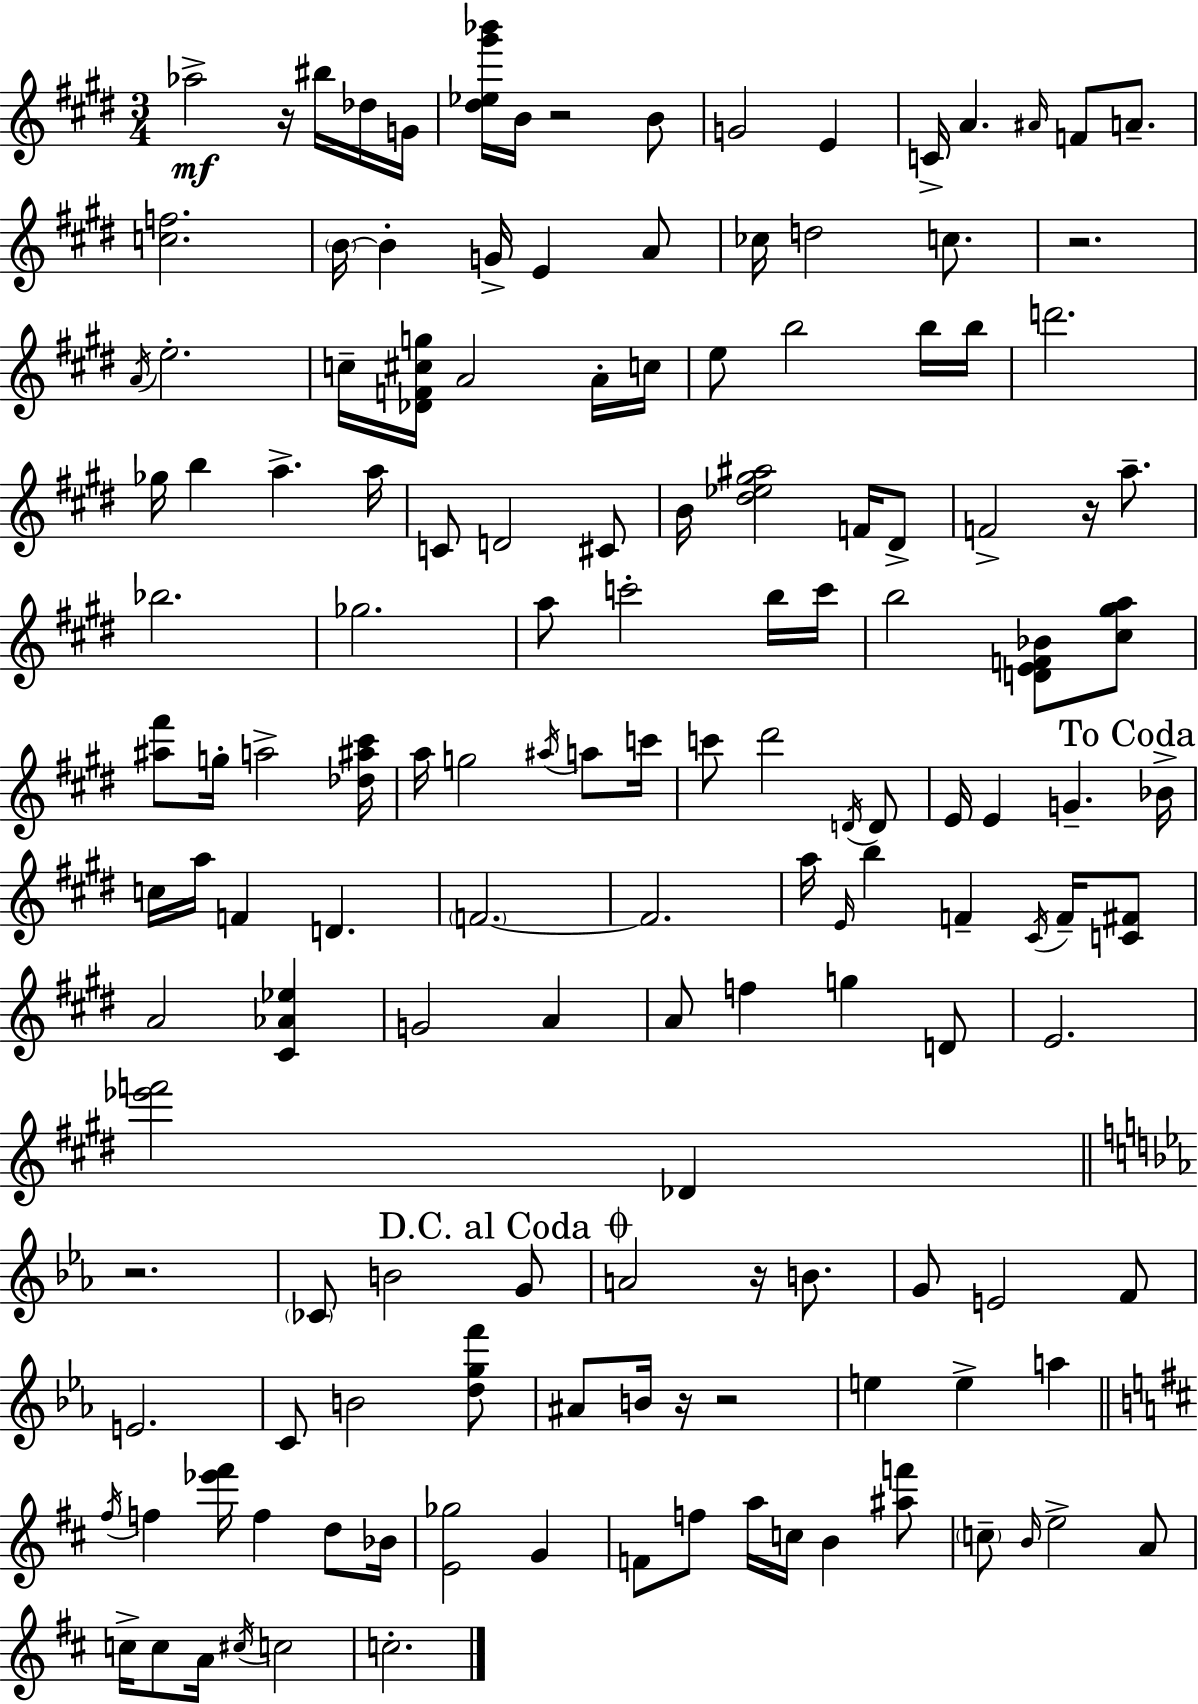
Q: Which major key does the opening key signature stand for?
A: E major